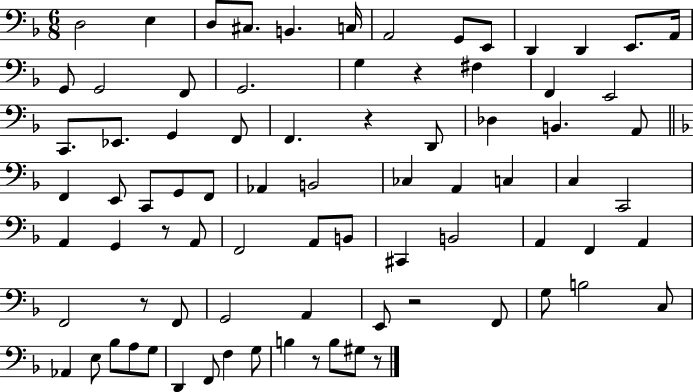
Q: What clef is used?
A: bass